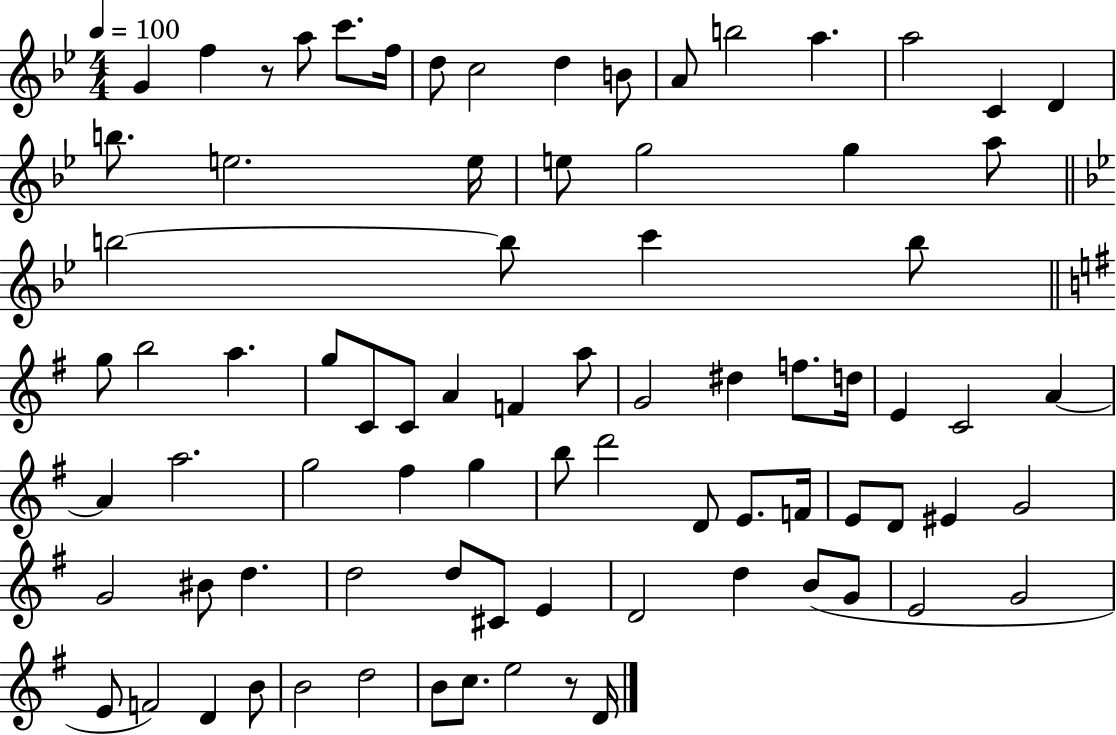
{
  \clef treble
  \numericTimeSignature
  \time 4/4
  \key bes \major
  \tempo 4 = 100
  g'4 f''4 r8 a''8 c'''8. f''16 | d''8 c''2 d''4 b'8 | a'8 b''2 a''4. | a''2 c'4 d'4 | \break b''8. e''2. e''16 | e''8 g''2 g''4 a''8 | \bar "||" \break \key bes \major b''2~ b''8 c'''4 b''8 | \bar "||" \break \key g \major g''8 b''2 a''4. | g''8 c'8 c'8 a'4 f'4 a''8 | g'2 dis''4 f''8. d''16 | e'4 c'2 a'4~ | \break a'4 a''2. | g''2 fis''4 g''4 | b''8 d'''2 d'8 e'8. f'16 | e'8 d'8 eis'4 g'2 | \break g'2 bis'8 d''4. | d''2 d''8 cis'8 e'4 | d'2 d''4 b'8( g'8 | e'2 g'2 | \break e'8 f'2) d'4 b'8 | b'2 d''2 | b'8 c''8. e''2 r8 d'16 | \bar "|."
}